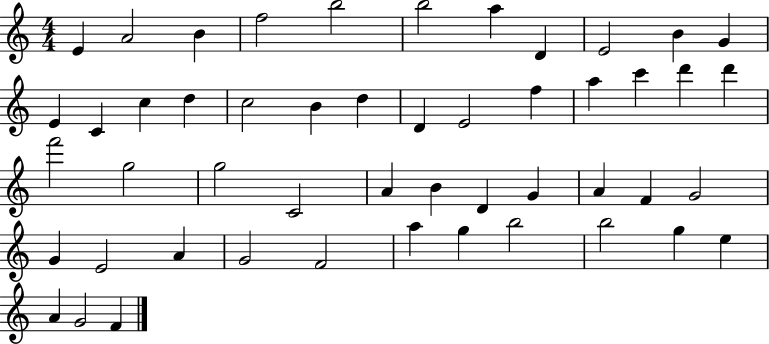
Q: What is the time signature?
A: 4/4